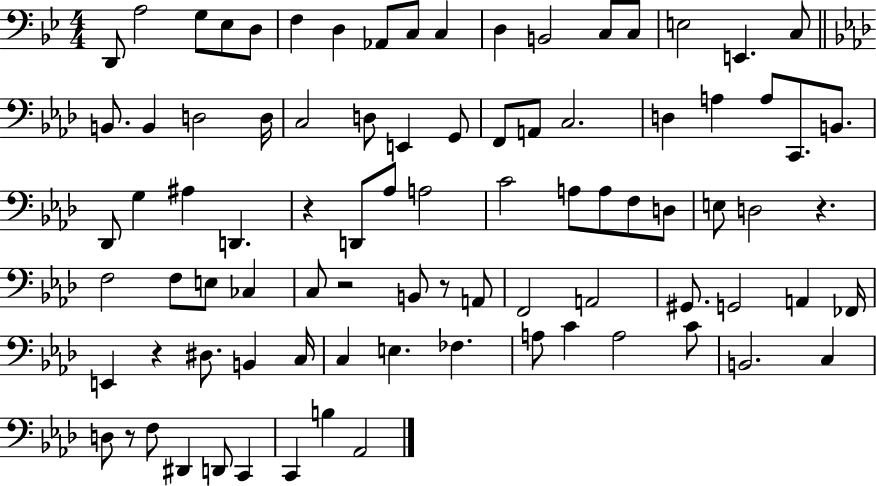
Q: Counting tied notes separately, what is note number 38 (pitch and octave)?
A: D2